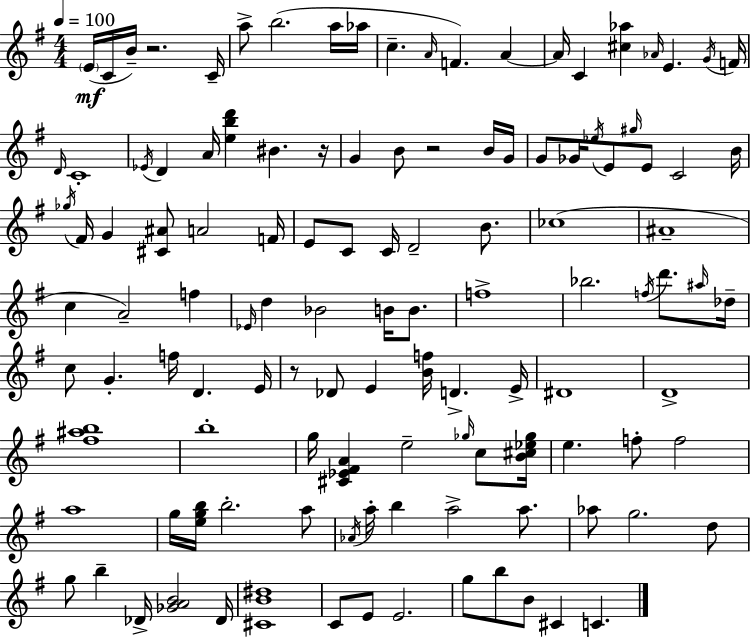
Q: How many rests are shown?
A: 4